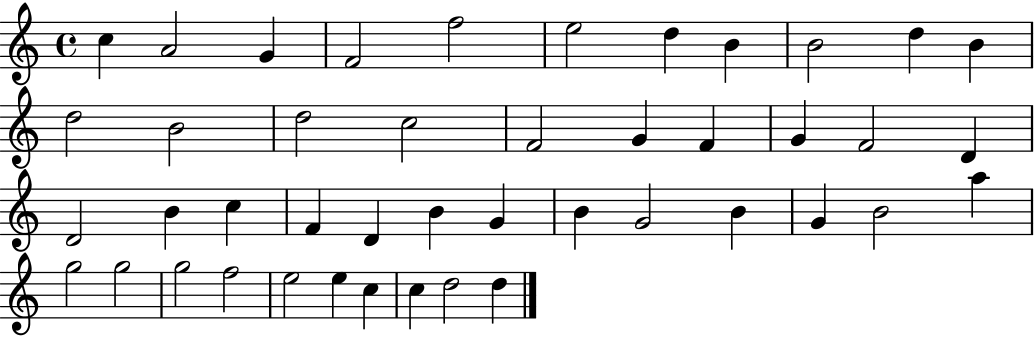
X:1
T:
M:C
L:1/8
K:C
c2 A4 G2 | F4 f4 | e4 d2 B2 | B4 d2 B2 |
d4 B4 | d4 c4 | F4 G2 F2 | G2 F4 D2 |
D4 B2 c2 | F2 D2 B2 G2 | B2 G4 B2 | G2 B4 a2 |
g4 g4 | g4 f4 | e4 e2 c2 | c2 d4 d2 |]